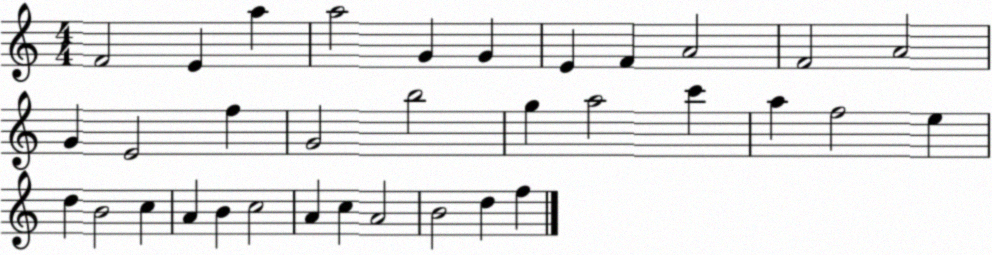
X:1
T:
M:4/4
L:1/8
K:C
F4 E2 a2 | a4 G2 G2 | E2 F2 A4 | F4 A4 |
G2 E4 f2 | G4 b4 | g2 a4 c'2 | a2 f4 e2 |
d2 B4 c2 | A2 B2 c4 | A2 c2 A4 | B4 d2 f2 |]